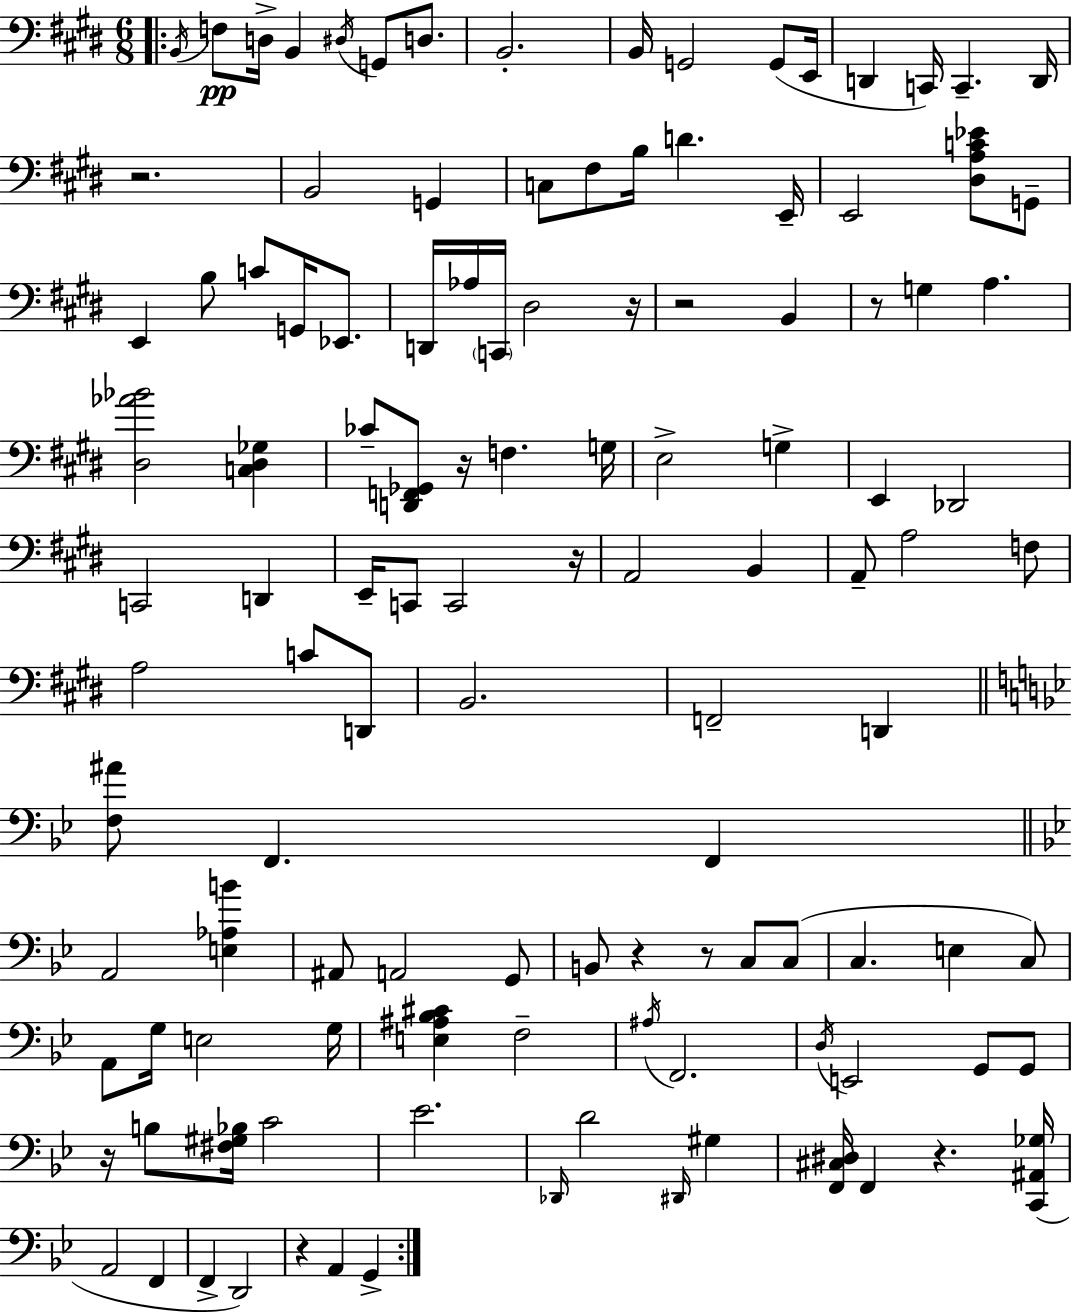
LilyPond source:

{
  \clef bass
  \numericTimeSignature
  \time 6/8
  \key e \major
  \repeat volta 2 { \bar ".|:" \acciaccatura { b,16 }\pp f8 d16-> b,4 \acciaccatura { dis16 } g,8 d8. | b,2.-. | b,16 g,2 g,8( e,16 | d,4 c,16) c,4.-- d,16 | \break r2. | b,2 g,4 | c8 fis8 b16 d'4. e,16-- | e,2 <dis a c' ees'>8 g,8-- | \break e,4 b8 c'8 g,16 ees,8. | d,16 aes16 \parenthesize c,16 dis2 r16 | r2 b,4 | r8 g4 a4. | \break <dis aes' bes'>2 <c dis ges>4 | ces'8-- <d, f, ges,>8 r16 f4. g16 | e2-> g4-> | e,4 des,2 | \break c,2 d,4 | e,16-- c,8 c,2 r16 | a,2 b,4 | a,8-- a2 f8 | \break a2 c'8 d,8 | b,2. | f,2-- d,4 | \bar "||" \break \key g \minor <f ais'>8 f,4. f,4 | \bar "||" \break \key bes \major a,2 <e aes b'>4 | ais,8 a,2 g,8 | b,8 r4 r8 c8 c8( | c4. e4 c8) | \break a,8 g16 e2 g16 | <e ais bes cis'>4 f2-- | \acciaccatura { ais16 } f,2. | \acciaccatura { d16 } e,2 g,8 g,8 | \break r16 b8 <fis gis bes>16 c'2 | ees'2. | \grace { des,16 } d'2 \grace { dis,16 } gis4 | <f, cis dis>16 f,4 r4. <c, ais, ges>16( | \break a,2 f,4 | f,4-> d,2) | r4 a,4 g,4-> | }
}